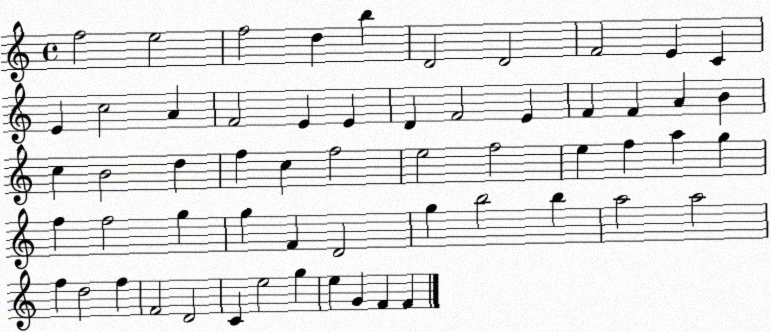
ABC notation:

X:1
T:
M:C
L:1/8
K:C
f4 e4 | f4 d2 b2 | D4 D4 | F4 E2 C2 |
E2 c4 A2 | F4 E2 E2 | D2 F4 E2 | F2 F2 A2 B2 |
c2 B4 d2 | f2 c2 f4 | e4 f4 | e2 f2 a2 g2 |
f2 f4 g2 | g2 F2 D4 | g2 b4 b2 | a4 a4 |
f2 d4 f2 | F4 D4 | C2 e4 g2 | e2 G2 F2 F2 |]